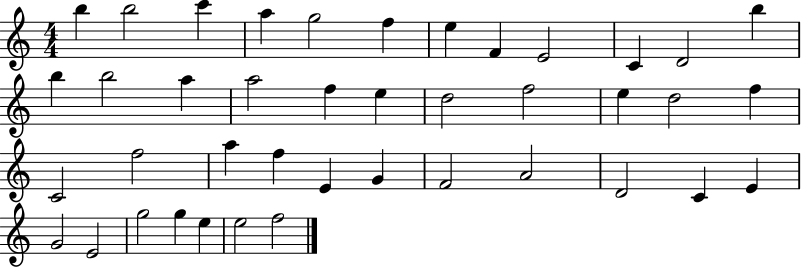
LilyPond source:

{
  \clef treble
  \numericTimeSignature
  \time 4/4
  \key c \major
  b''4 b''2 c'''4 | a''4 g''2 f''4 | e''4 f'4 e'2 | c'4 d'2 b''4 | \break b''4 b''2 a''4 | a''2 f''4 e''4 | d''2 f''2 | e''4 d''2 f''4 | \break c'2 f''2 | a''4 f''4 e'4 g'4 | f'2 a'2 | d'2 c'4 e'4 | \break g'2 e'2 | g''2 g''4 e''4 | e''2 f''2 | \bar "|."
}